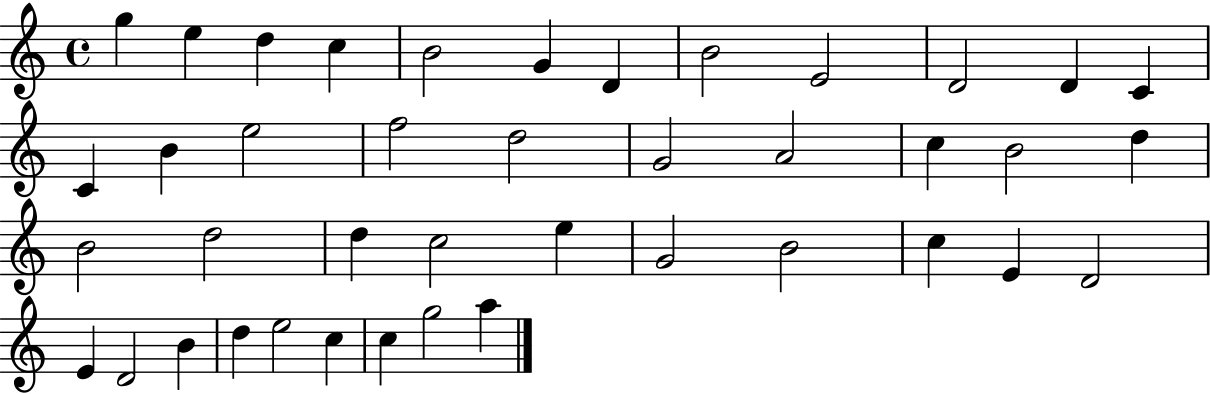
G5/q E5/q D5/q C5/q B4/h G4/q D4/q B4/h E4/h D4/h D4/q C4/q C4/q B4/q E5/h F5/h D5/h G4/h A4/h C5/q B4/h D5/q B4/h D5/h D5/q C5/h E5/q G4/h B4/h C5/q E4/q D4/h E4/q D4/h B4/q D5/q E5/h C5/q C5/q G5/h A5/q